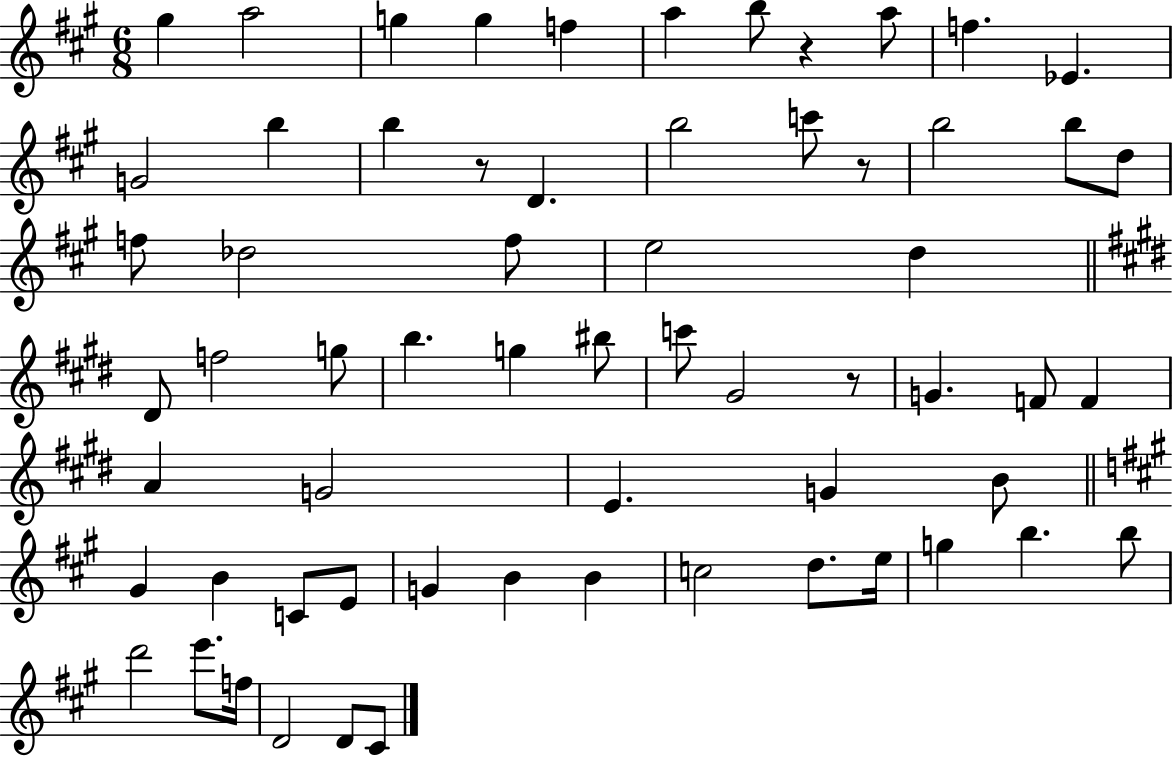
G#5/q A5/h G5/q G5/q F5/q A5/q B5/e R/q A5/e F5/q. Eb4/q. G4/h B5/q B5/q R/e D4/q. B5/h C6/e R/e B5/h B5/e D5/e F5/e Db5/h F5/e E5/h D5/q D#4/e F5/h G5/e B5/q. G5/q B#5/e C6/e G#4/h R/e G4/q. F4/e F4/q A4/q G4/h E4/q. G4/q B4/e G#4/q B4/q C4/e E4/e G4/q B4/q B4/q C5/h D5/e. E5/s G5/q B5/q. B5/e D6/h E6/e. F5/s D4/h D4/e C#4/e